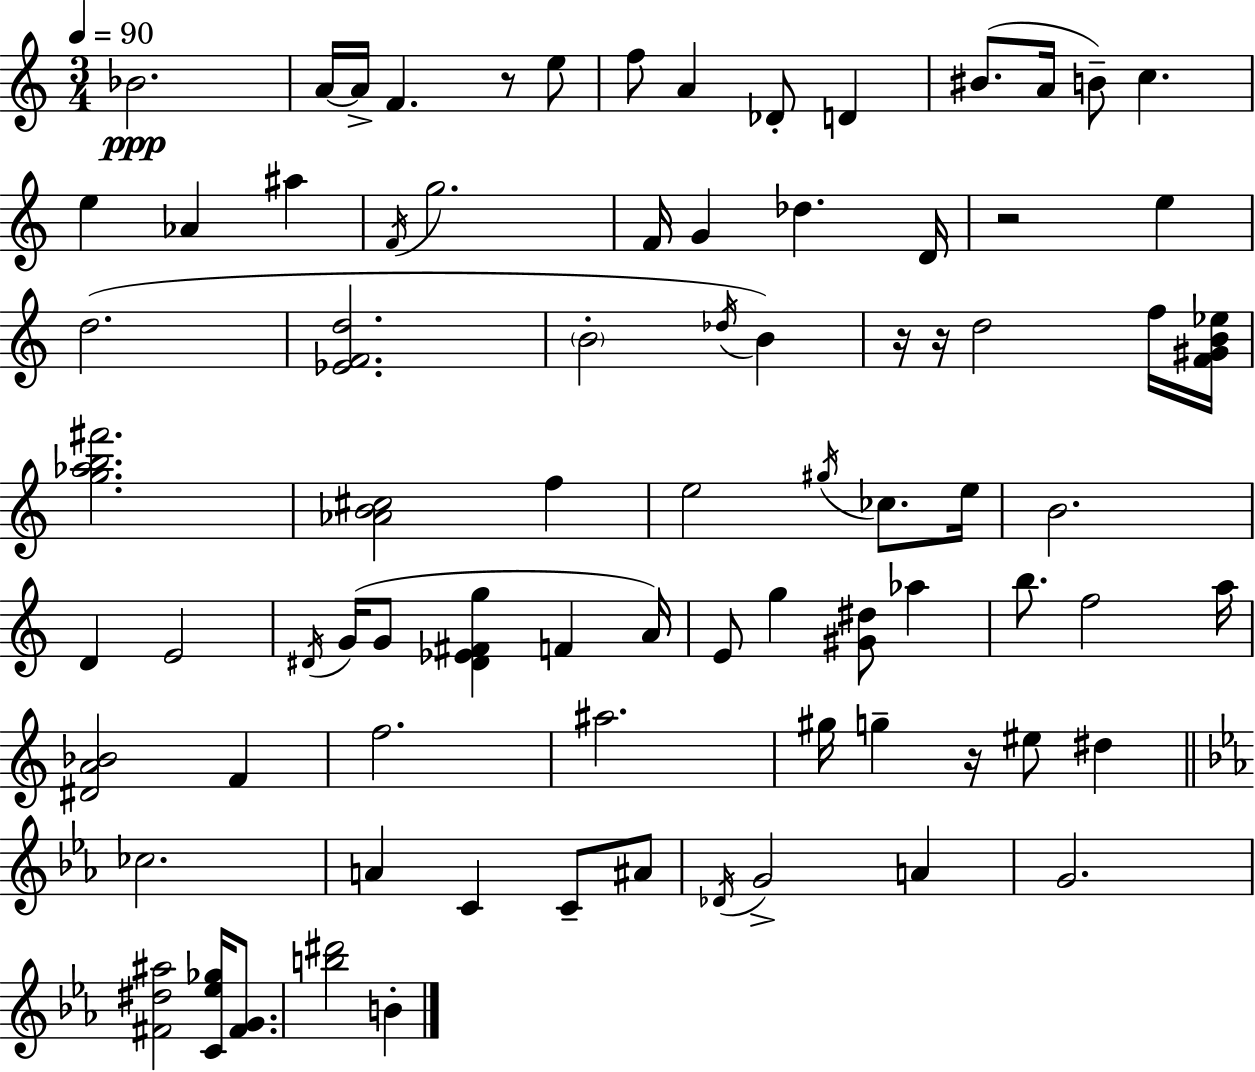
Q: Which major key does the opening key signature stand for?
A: C major